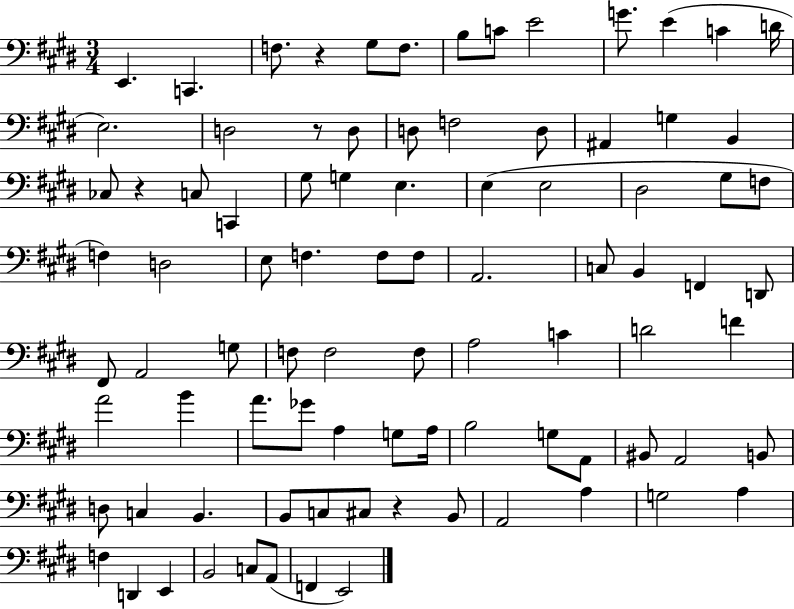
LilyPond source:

{
  \clef bass
  \numericTimeSignature
  \time 3/4
  \key e \major
  e,4. c,4. | f8. r4 gis8 f8. | b8 c'8 e'2 | g'8. e'4( c'4 d'16 | \break e2.) | d2 r8 d8 | d8 f2 d8 | ais,4 g4 b,4 | \break ces8 r4 c8 c,4 | gis8 g4 e4. | e4( e2 | dis2 gis8 f8 | \break f4) d2 | e8 f4. f8 f8 | a,2. | c8 b,4 f,4 d,8 | \break fis,8 a,2 g8 | f8 f2 f8 | a2 c'4 | d'2 f'4 | \break a'2 b'4 | a'8. ges'8 a4 g8 a16 | b2 g8 a,8 | bis,8 a,2 b,8 | \break d8 c4 b,4. | b,8 c8 cis8 r4 b,8 | a,2 a4 | g2 a4 | \break f4 d,4 e,4 | b,2 c8 a,8( | f,4 e,2) | \bar "|."
}